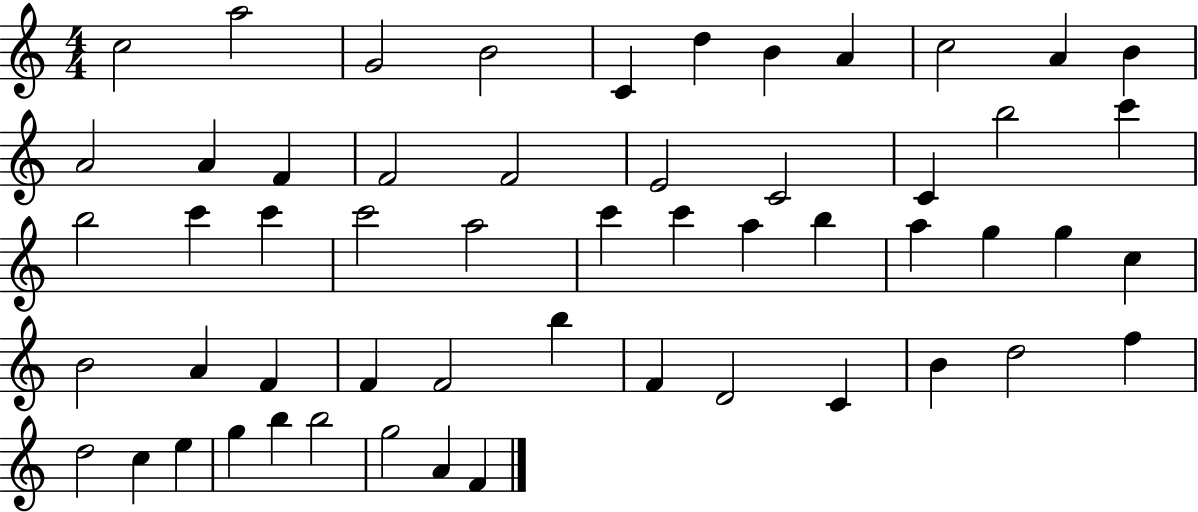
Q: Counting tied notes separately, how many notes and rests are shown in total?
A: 55